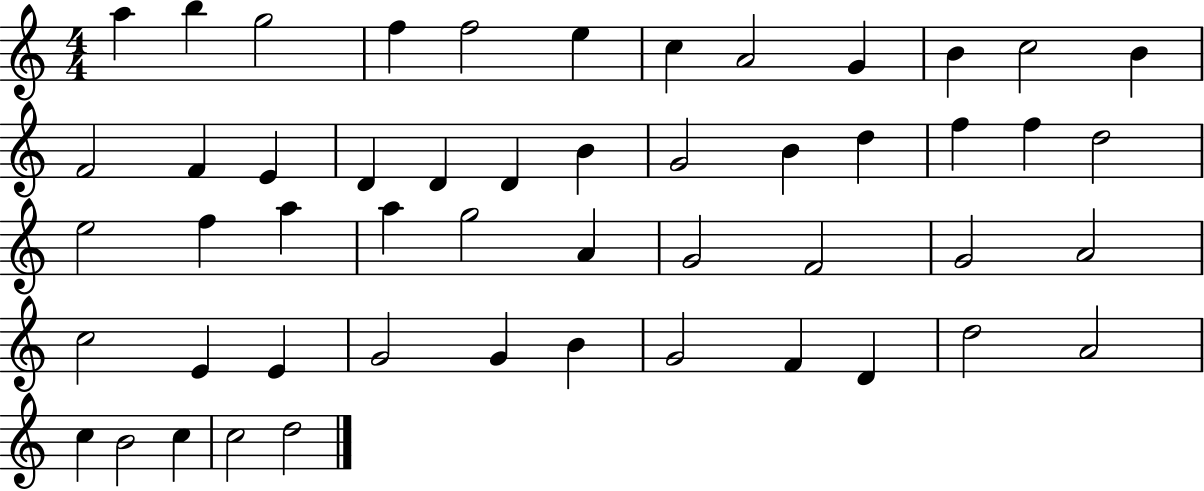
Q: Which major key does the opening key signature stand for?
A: C major